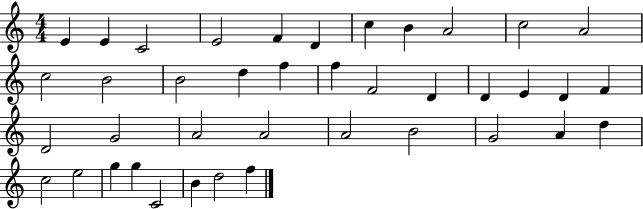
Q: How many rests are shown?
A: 0